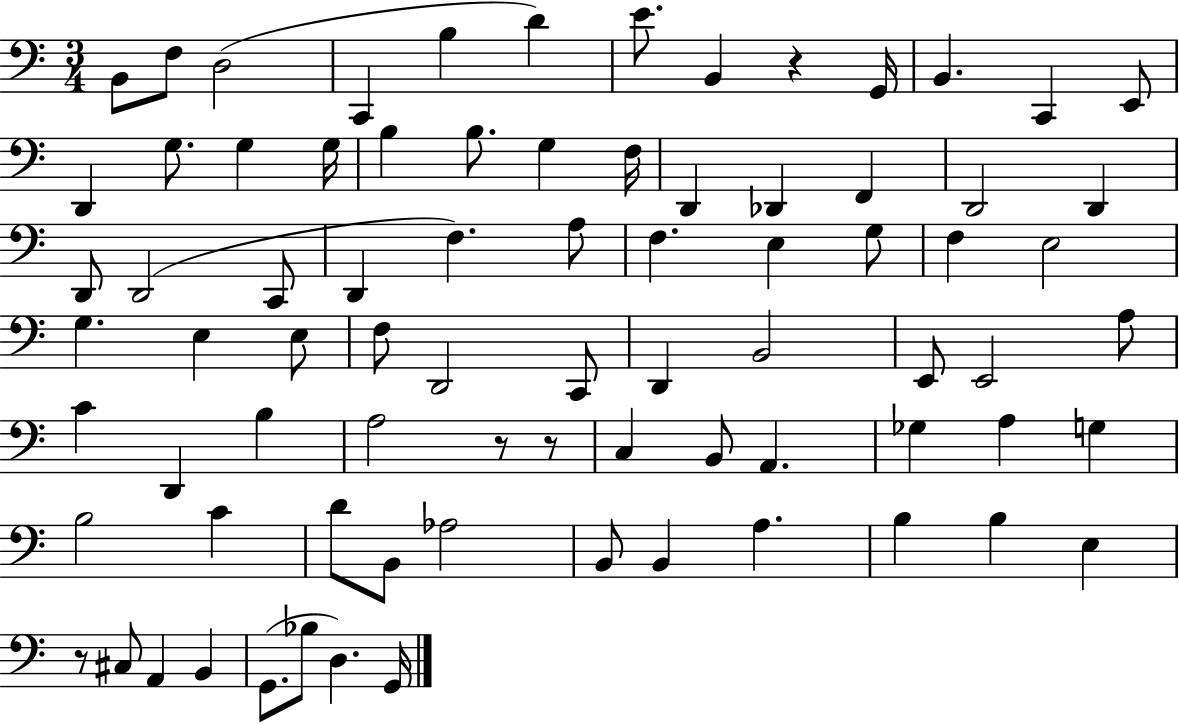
X:1
T:
M:3/4
L:1/8
K:C clef=bass
B,, F, (D,4 | C,,2 B,2 D2) | E3/2 B,,2 z2 G,,/2 | B,,3 C,,2 E,, |
D,,2 G,3/2 G,2 G,/2 | B,2 B,3/2 G,2 F,/2 | D,,2 _D,,2 F,,2 | D,,4 D,,2 |
D,, (D,,4 C,, | D,,2 F,3) A, | F,3 E,2 G, | F,2 E,4 |
G,3 E,2 E, | F, D,,4 C,, | D,,2 B,,4 | E,, E,,4 A, |
C2 D,,2 B,2 | A,4 z z | C,2 B,, A,,3 | _G,2 A,2 =G,2 |
B,4 C2 | D B,, _A,4 | B,, B,,2 A,3 | B,2 B,2 E,2 |
z ^C, A,,2 B,,2 | (G,,3/2 _B, D,3) G,,/2 |]